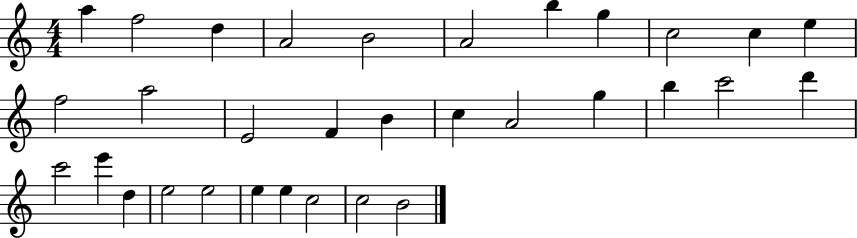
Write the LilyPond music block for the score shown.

{
  \clef treble
  \numericTimeSignature
  \time 4/4
  \key c \major
  a''4 f''2 d''4 | a'2 b'2 | a'2 b''4 g''4 | c''2 c''4 e''4 | \break f''2 a''2 | e'2 f'4 b'4 | c''4 a'2 g''4 | b''4 c'''2 d'''4 | \break c'''2 e'''4 d''4 | e''2 e''2 | e''4 e''4 c''2 | c''2 b'2 | \break \bar "|."
}